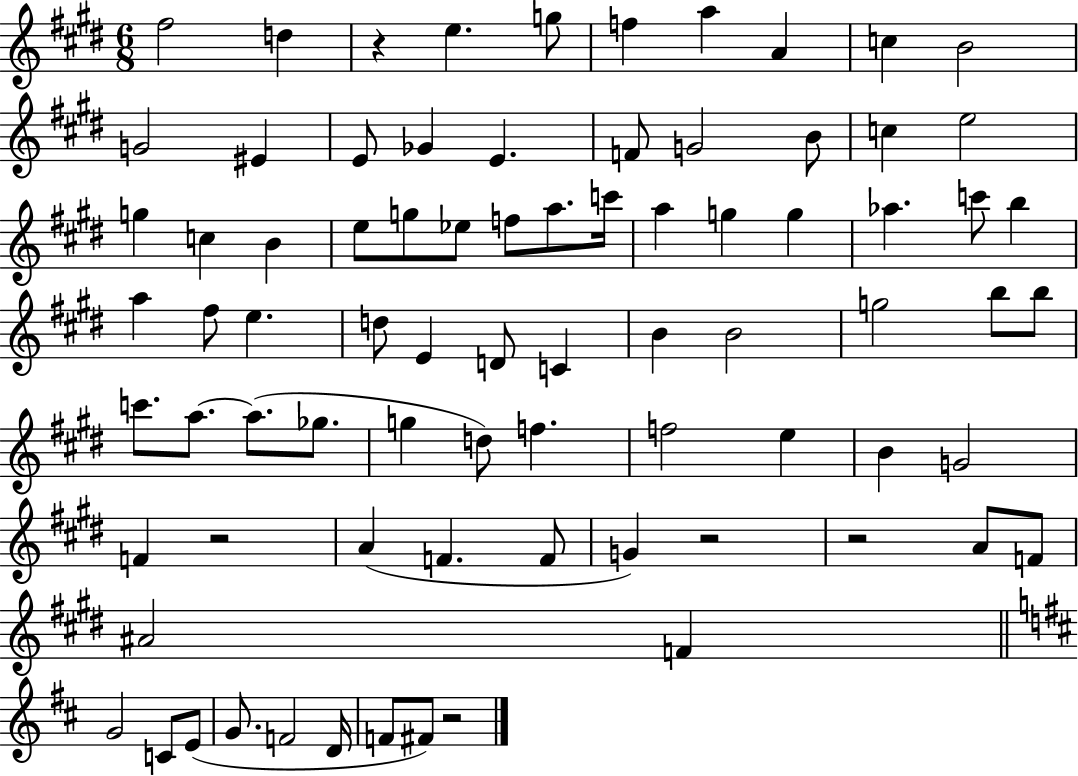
F#5/h D5/q R/q E5/q. G5/e F5/q A5/q A4/q C5/q B4/h G4/h E#4/q E4/e Gb4/q E4/q. F4/e G4/h B4/e C5/q E5/h G5/q C5/q B4/q E5/e G5/e Eb5/e F5/e A5/e. C6/s A5/q G5/q G5/q Ab5/q. C6/e B5/q A5/q F#5/e E5/q. D5/e E4/q D4/e C4/q B4/q B4/h G5/h B5/e B5/e C6/e. A5/e. A5/e. Gb5/e. G5/q D5/e F5/q. F5/h E5/q B4/q G4/h F4/q R/h A4/q F4/q. F4/e G4/q R/h R/h A4/e F4/e A#4/h F4/q G4/h C4/e E4/e G4/e. F4/h D4/s F4/e F#4/e R/h